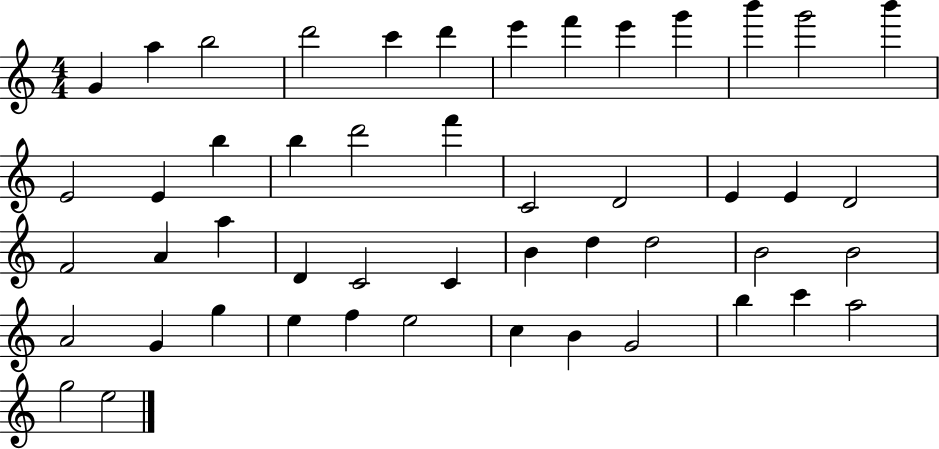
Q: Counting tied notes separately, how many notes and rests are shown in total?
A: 49